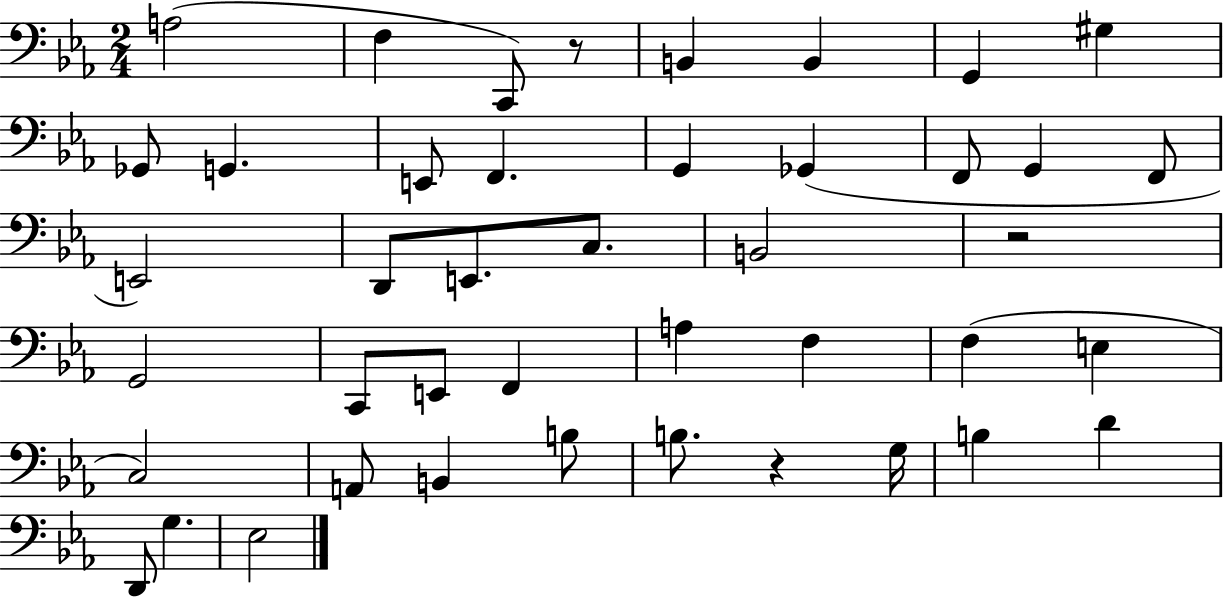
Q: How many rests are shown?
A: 3